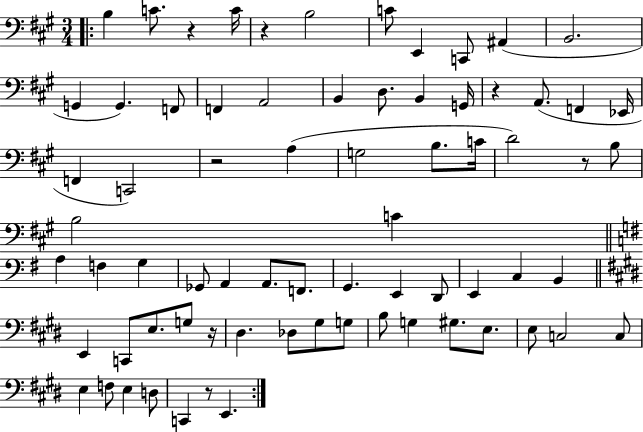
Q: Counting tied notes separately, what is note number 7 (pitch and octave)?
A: C2